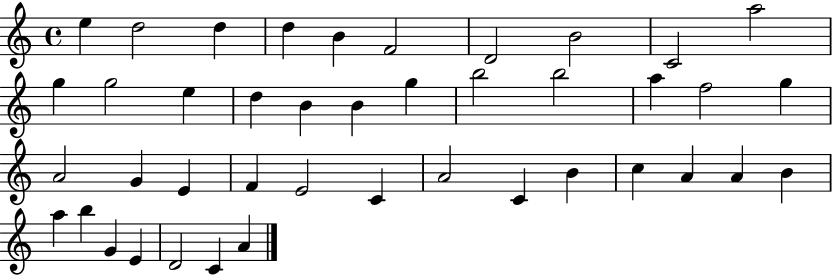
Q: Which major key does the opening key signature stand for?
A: C major